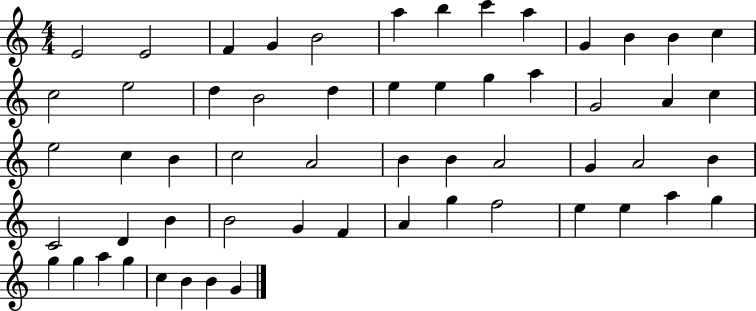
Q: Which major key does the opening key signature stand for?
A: C major